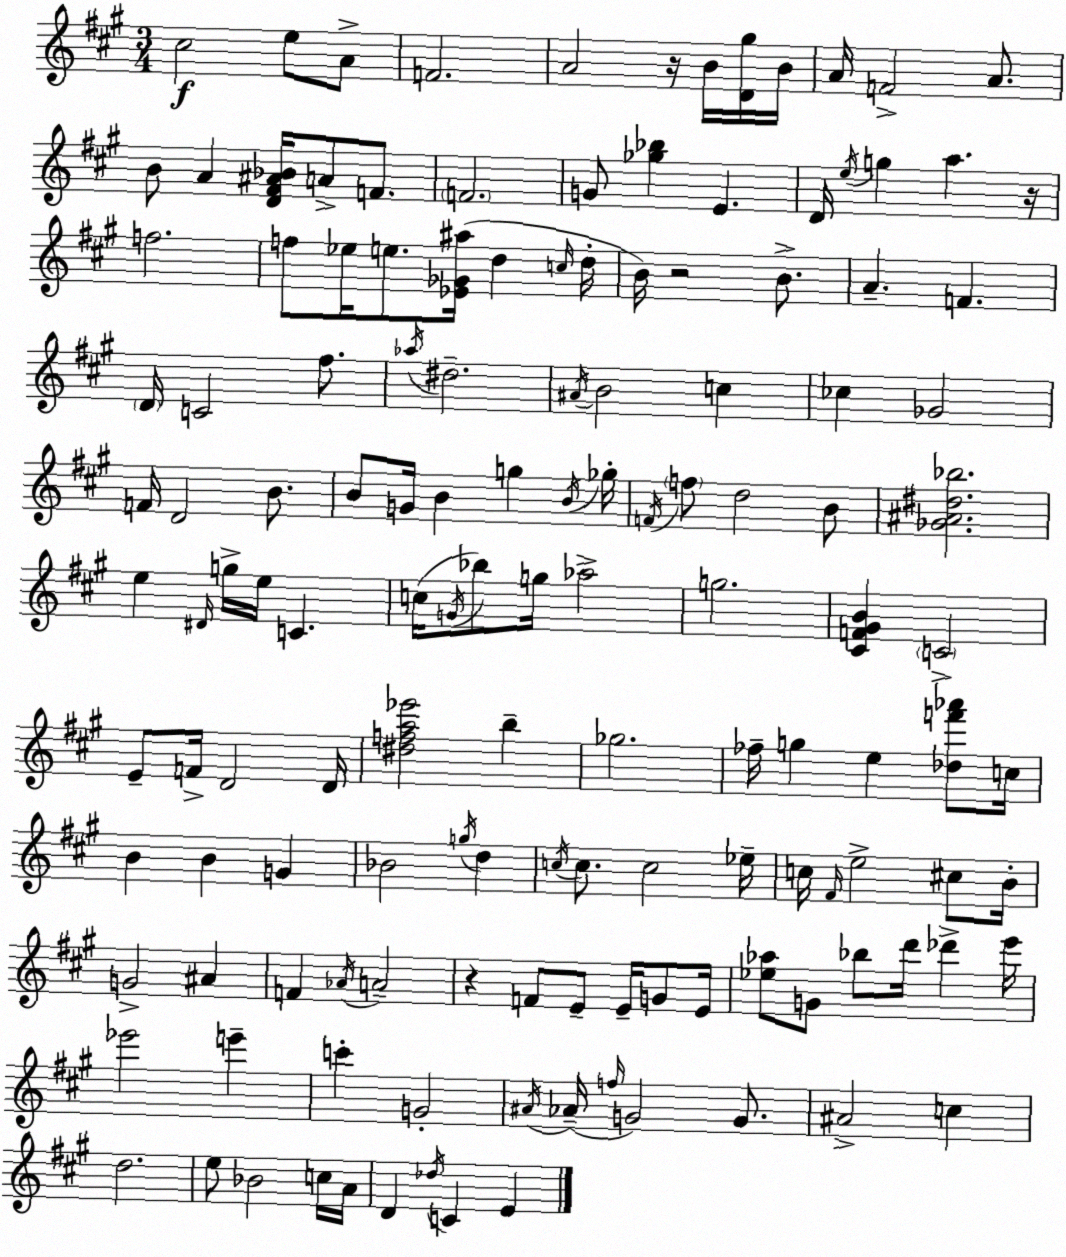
X:1
T:
M:3/4
L:1/8
K:A
!f!c4 e !accent!A | =F6 | A4 z/2 B/2 [Dg]/2 B/2 | A/2 !accent!=F4 A3/2 |
B A2 [DF^A_B]/2 !accent!=A =F3/2 | =F6 | =G [_g_b]2 E3 | D/2 {/e/2} =g2 a3 z/2 |
=f6 | =f _e/2 =e3/2 ([_E_G^a]/2 d2 {=c/2} .d/2 | B/2) z4 !accent!B3/2 | !tenuto!A3 =F3 |
D/2 =C4 f3/2 | {/_a/2} !tenuto!^d6 | {/^A/2} B4 =c2 | _c2 _G4 |
=F/2 D4 B3/2 | B =G/2 B2 =g2 {/B/2} ._g/2 | {/=F/2} =f d4 B | [_G^A^d_b]6 |
e2 {^D/2} !accent!=g/2 e/2 =C3 | (=c/2 {/=G/2} _b) =g/2 !accent!_a4 | =g6 | [C=FGB]2 !accent!=C4 |
!tenuto!E !accent!=F/2 D4 D/2 | [^d=fa_e']4 !tenuto!b2 | _g6 | !tenuto!_f/2 =g2 e2 [_d=f'_a'] =c/2 |
B2 B2 =G2 | _B4 {/=g/2} d2 | {/=c/2} =c3/2 =c4 !tenuto!_e/2 | =c/2 {F/2} !accent!e4 ^c .B/2 |
!accent!=G4 ^A2 | =F2 {/_A/2} !tenuto!=A4 | z2 =F !tenuto!E !tenuto!E/2 =G E/2 | [_e_a] =G _b d'/2 !accent!_d'2 =e'/2 |
_e'4 !tenuto!=e'2 | .=c'2 .=G4 | {/^A/2} (!tenuto!_A/2 {=f/2} =G4) =G3/2 | !accent!^A4 =c2 |
d6 | e _B4 =c/2 A/2 | D2 {/_d/2} =C2 E2 |]